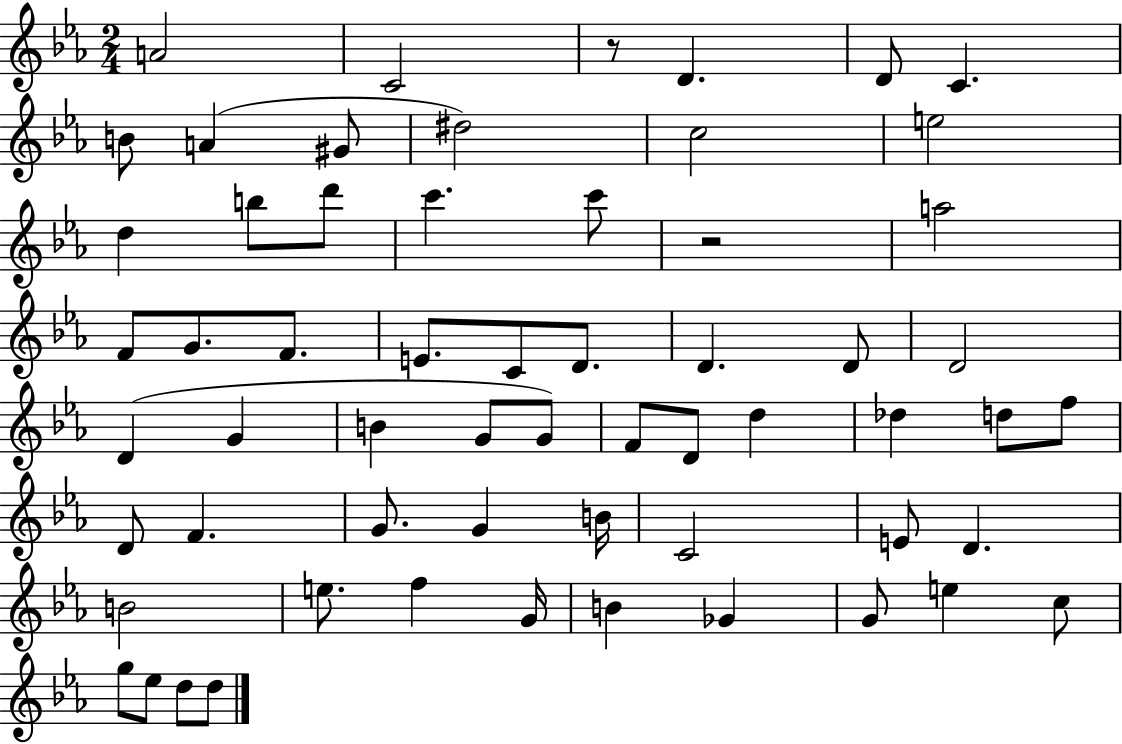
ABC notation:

X:1
T:
M:2/4
L:1/8
K:Eb
=A4 | C4 | z D3 | D C3 |
=B (=A2 ^G | ^d4) | c4 | =e4 |
d2 =b d' | c'3 c' | z4 | =a4 |
F G3/2 F3/2 | =E3/2 C D3/2 | D3 D | D4 |
(D2 G2 | =B2 G G) | F D d2 | _d2 =d f |
D F3 | G3/2 G2 =B/2 | C4 | =E D3 |
=B4 | =e3/2 f2 G/2 | =B2 _G2 | G =e2 c |
g e d d |]